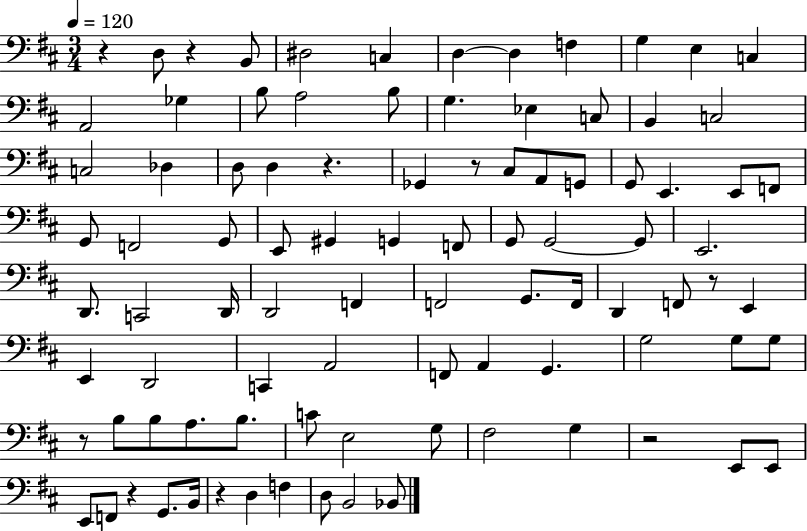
{
  \clef bass
  \numericTimeSignature
  \time 3/4
  \key d \major
  \tempo 4 = 120
  r4 d8 r4 b,8 | dis2 c4 | d4~ d4 f4 | g4 e4 c4 | \break a,2 ges4 | b8 a2 b8 | g4. ees4 c8 | b,4 c2 | \break c2 des4 | d8 d4 r4. | ges,4 r8 cis8 a,8 g,8 | g,8 e,4. e,8 f,8 | \break g,8 f,2 g,8 | e,8 gis,4 g,4 f,8 | g,8 g,2~ g,8 | e,2. | \break d,8. c,2 d,16 | d,2 f,4 | f,2 g,8. f,16 | d,4 f,8 r8 e,4 | \break e,4 d,2 | c,4 a,2 | f,8 a,4 g,4. | g2 g8 g8 | \break r8 b8 b8 a8. b8. | c'8 e2 g8 | fis2 g4 | r2 e,8 e,8 | \break e,8 f,8 r4 g,8. b,16 | r4 d4 f4 | d8 b,2 bes,8 | \bar "|."
}